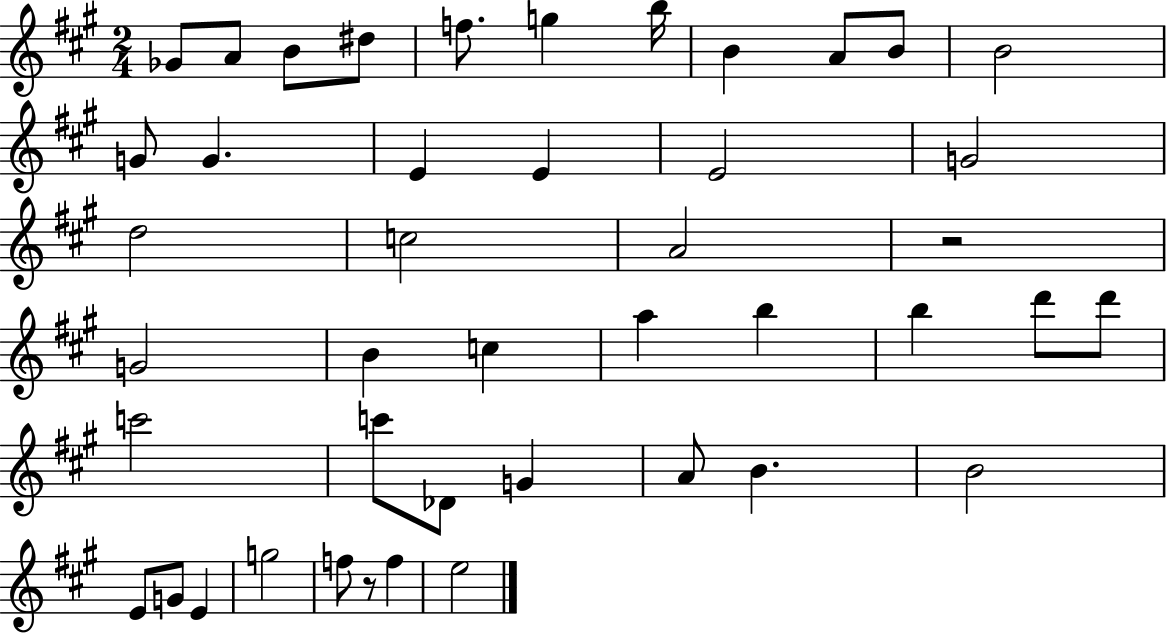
X:1
T:
M:2/4
L:1/8
K:A
_G A B ^d | =f3/2 =g2 b/2 | B2 A B | B4 |
=G =G3 | E2 E2 | E4 | =G4 |
d4 | =c4 | A4 | z4 |
=G4 | B2 =c2 | a2 b2 | b2 d' d' |
=c'4 | =c' _D =G2 | A B3 | B4 |
E =G E2 | =g4 | =f z =f2 | e4 |]